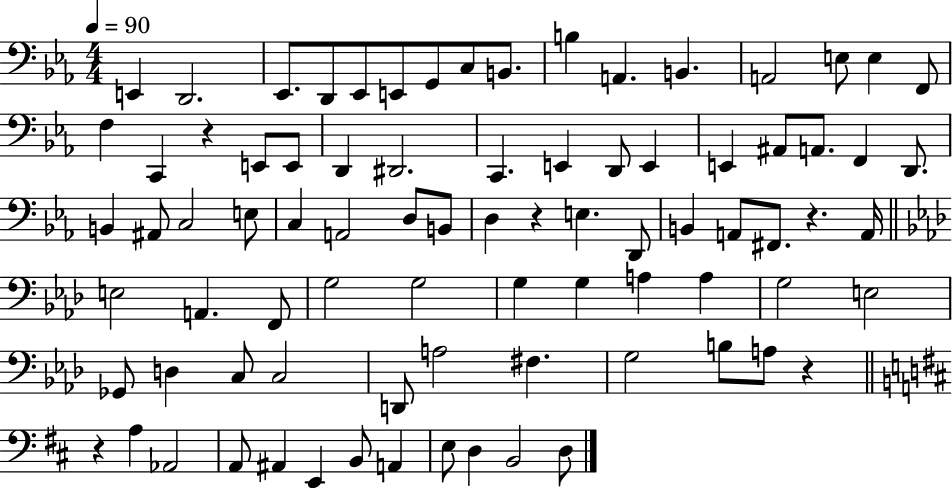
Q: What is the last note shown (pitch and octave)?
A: D3